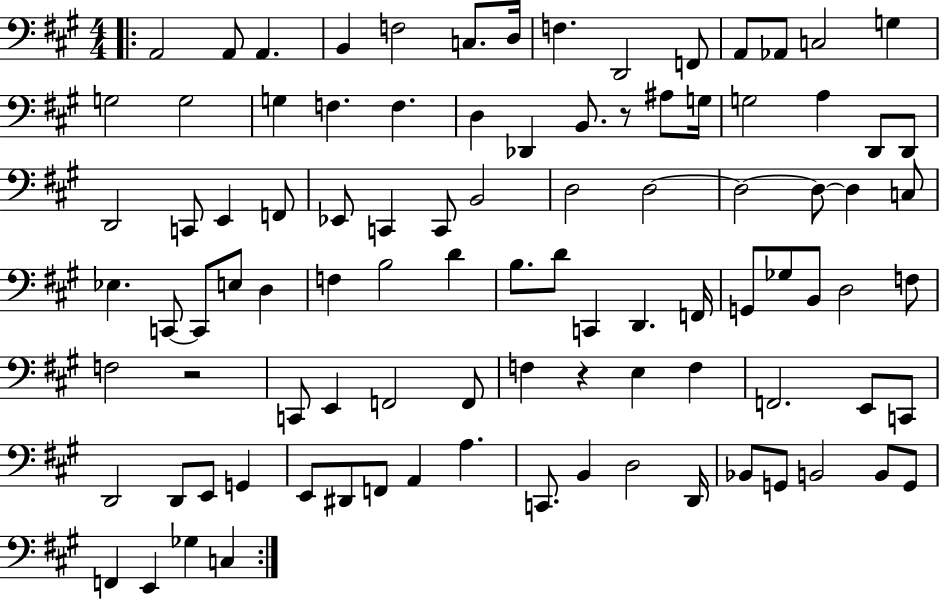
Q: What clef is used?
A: bass